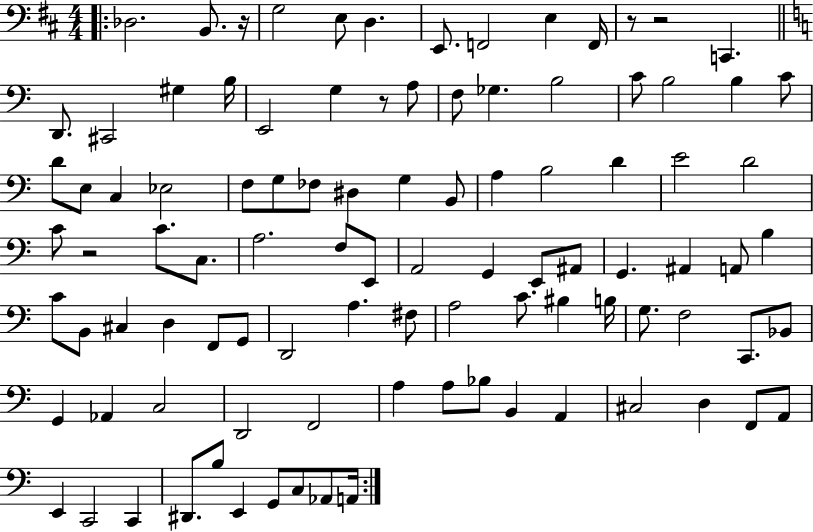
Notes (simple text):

Db3/h. B2/e. R/s G3/h E3/e D3/q. E2/e. F2/h E3/q F2/s R/e R/h C2/q. D2/e. C#2/h G#3/q B3/s E2/h G3/q R/e A3/e F3/e Gb3/q. B3/h C4/e B3/h B3/q C4/e D4/e E3/e C3/q Eb3/h F3/e G3/e Fb3/e D#3/q G3/q B2/e A3/q B3/h D4/q E4/h D4/h C4/e R/h C4/e. C3/e. A3/h. F3/e E2/e A2/h G2/q E2/e A#2/e G2/q. A#2/q A2/e B3/q C4/e B2/e C#3/q D3/q F2/e G2/e D2/h A3/q. F#3/e A3/h C4/e. B#3/q B3/s G3/e. F3/h C2/e. Bb2/e G2/q Ab2/q C3/h D2/h F2/h A3/q A3/e Bb3/e B2/q A2/q C#3/h D3/q F2/e A2/e E2/q C2/h C2/q D#2/e. B3/e E2/q G2/e C3/e Ab2/e A2/s